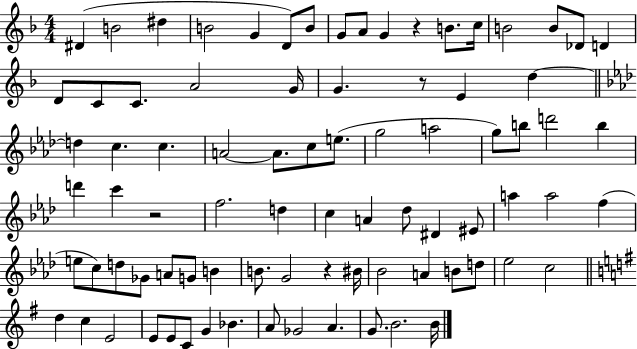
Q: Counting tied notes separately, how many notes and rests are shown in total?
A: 83